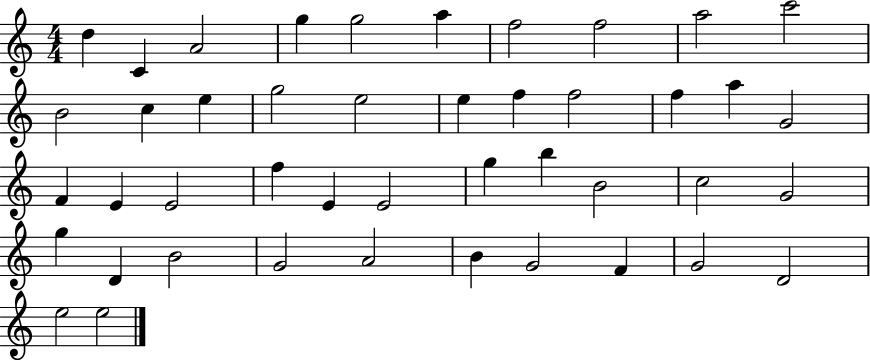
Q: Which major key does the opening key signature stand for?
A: C major